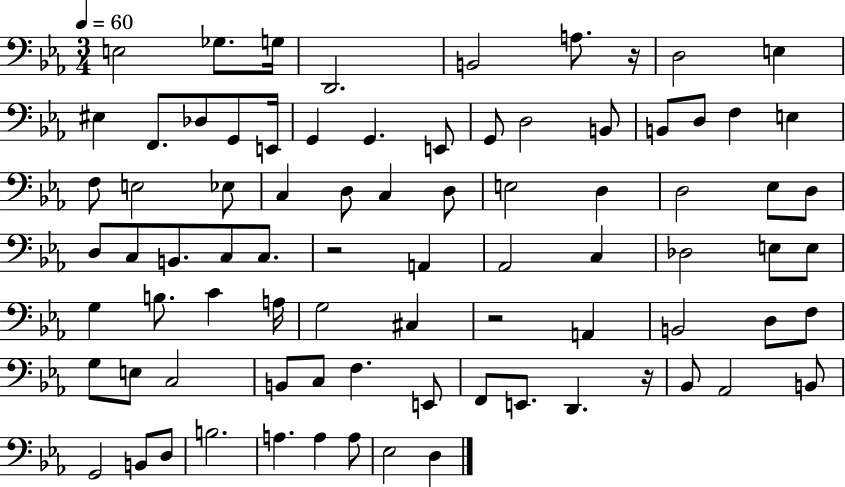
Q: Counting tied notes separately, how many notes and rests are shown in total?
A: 82